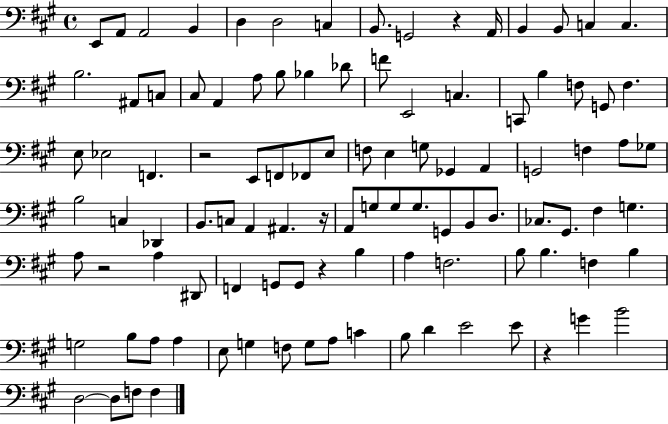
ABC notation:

X:1
T:
M:C
L:1/8
K:A clef=bass
E,, A,, A,,4 B,,2 | D,2 D,4 =C,2 | B,,3/2 =G,,4 z2 A,,/2 | B,,2 B,, =C,2 =C,3 |
B,6 ^A,, =C, | C, A,,2 A, B, _B,2 _D | =F E,,4 =C,3 | =C,, B,2 =F, =G,, =F,3 |
E, _E,4 =F,,3 | z4 E,, =F,, _F,, E, | =F, E,2 =G, _G,,2 A,,2 | =G,,4 =F,2 A, _G, |
B,4 =C,2 _D,,2 | B,,3/2 =C, A,,2 ^A,,3 z/2 | A,, =G, =G, =G,3/2 =G,, B,, D,3/2 | _C,3/2 G,,3/2 F,2 =G,3 |
A, z4 A,2 ^D,, | =F,,2 =G,, =G,, z2 B,2 | A,2 =F,6 | B, B,3 =F,2 B,2 |
=G,4 B, A, A,2 | E, =G,2 =F, =G, A, =C2 | B, D2 E4 E | z2 =G2 B4 |
D,4- D, =F, =F,2 |]